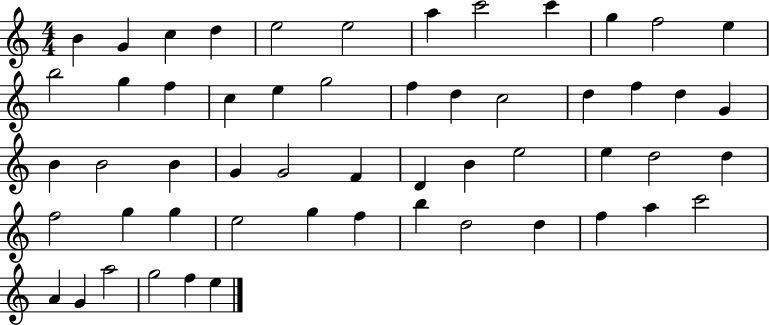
X:1
T:
M:4/4
L:1/8
K:C
B2 G2 c2 d2 | e4 e4 | a2 c'4 c'2 | g2 f4 e2 |
b4 g2 f2 | c2 e2 g4 | f2 d2 c4 | d2 f2 d2 G2 |
B2 B4 B2 | G2 G4 F2 | D2 B2 e4 | e2 d4 d2 |
f4 g2 g2 | e4 g2 f2 | b2 d4 d2 | f2 a2 c'4 |
A2 G2 a4 | g4 f2 e2 |]